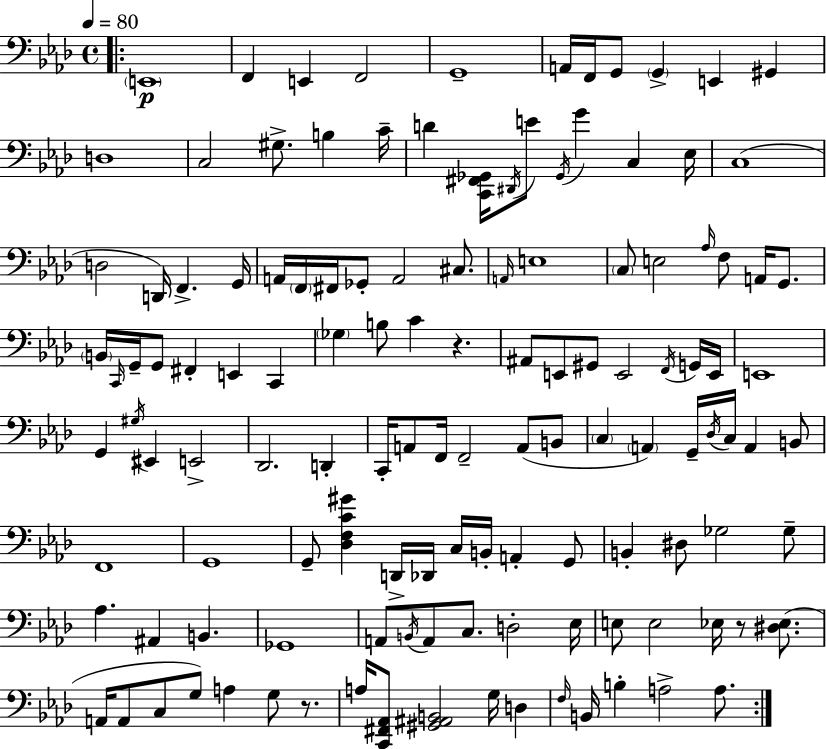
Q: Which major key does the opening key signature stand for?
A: Ab major